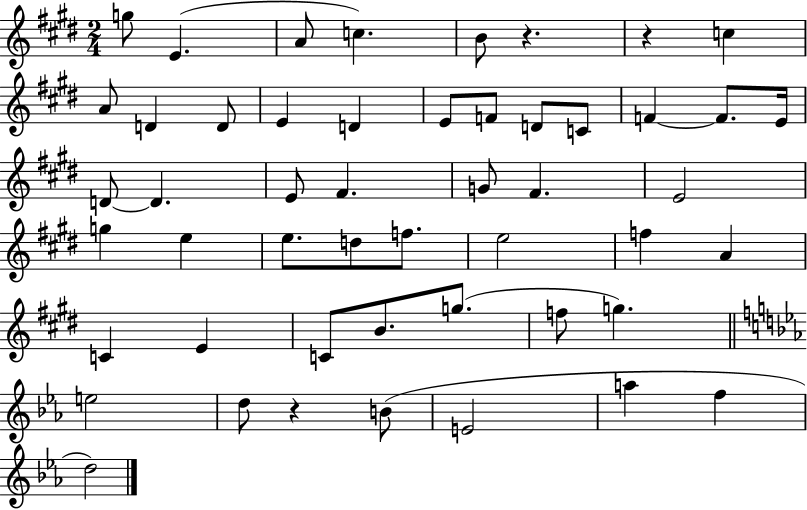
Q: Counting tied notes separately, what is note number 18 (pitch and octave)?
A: E4